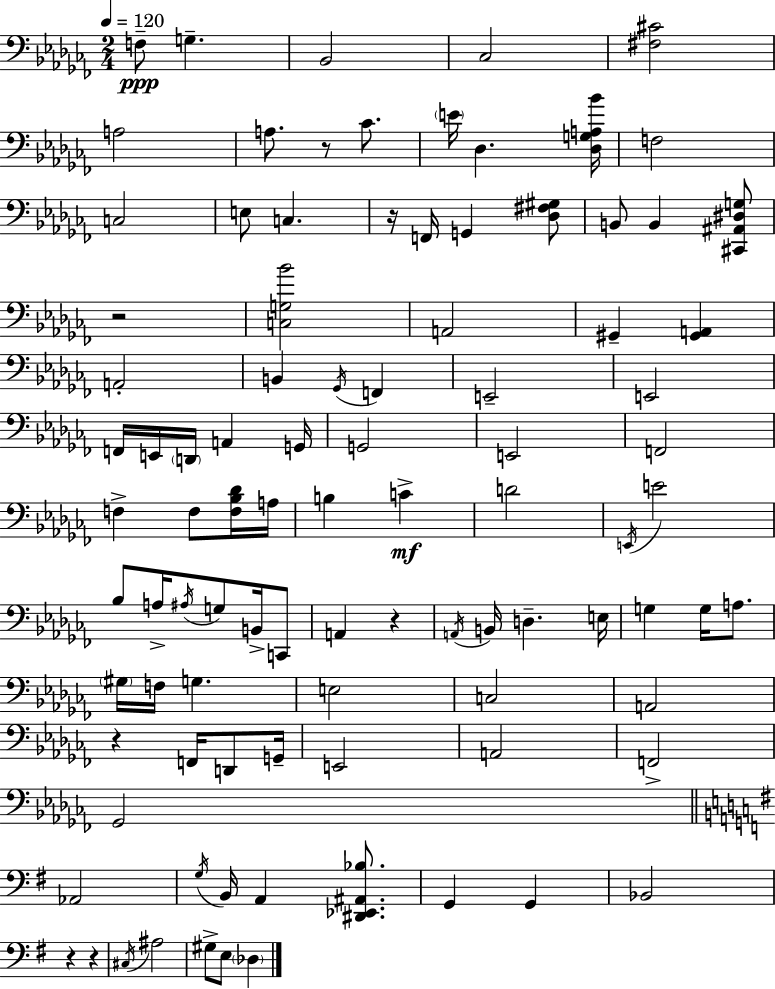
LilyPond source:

{
  \clef bass
  \numericTimeSignature
  \time 2/4
  \key aes \minor
  \tempo 4 = 120
  f8--\ppp g4.-- | bes,2 | ces2 | <fis cis'>2 | \break a2 | a8. r8 ces'8. | \parenthesize e'16 des4. <des g a bes'>16 | f2 | \break c2 | e8 c4. | r16 f,16 g,4 <des fis gis>8 | b,8 b,4 <cis, ais, dis g>8 | \break r2 | <c g bes'>2 | a,2 | gis,4-- <gis, a,>4 | \break a,2-. | b,4 \acciaccatura { ges,16 } f,4 | e,2-- | e,2 | \break f,16 e,16 \parenthesize d,16 a,4 g,16 | g,2 | e,2 | f,2 | \break f4-> f8 <f bes des'>16 a16 | b4 c'4->\mf | d'2 | \acciaccatura { e,16 } e'2 | \break bes8 a16-> \acciaccatura { ais16 } g8 b,16-> c,8 | a,4 r4 | \acciaccatura { a,16 } b,16 d4.-- e16 | g4 g16 a8. | \break \parenthesize gis16 f16 g4. | e2 | c2 | a,2 | \break r4 f,16 d,8 g,16-- | e,2 | a,2 | f,2-> | \break ges,2 | \bar "||" \break \key e \minor aes,2 | \acciaccatura { g16 } b,16 a,4 <dis, ees, ais, bes>8. | g,4 g,4 | bes,2 | \break r4 r4 | \acciaccatura { cis16 } ais2 | gis8-> e8 \parenthesize des4 | \bar "|."
}